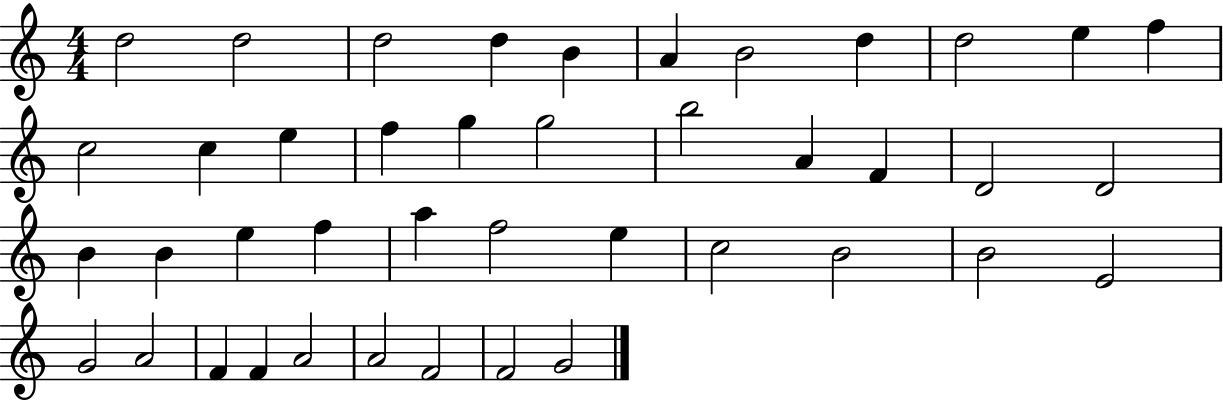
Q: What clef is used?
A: treble